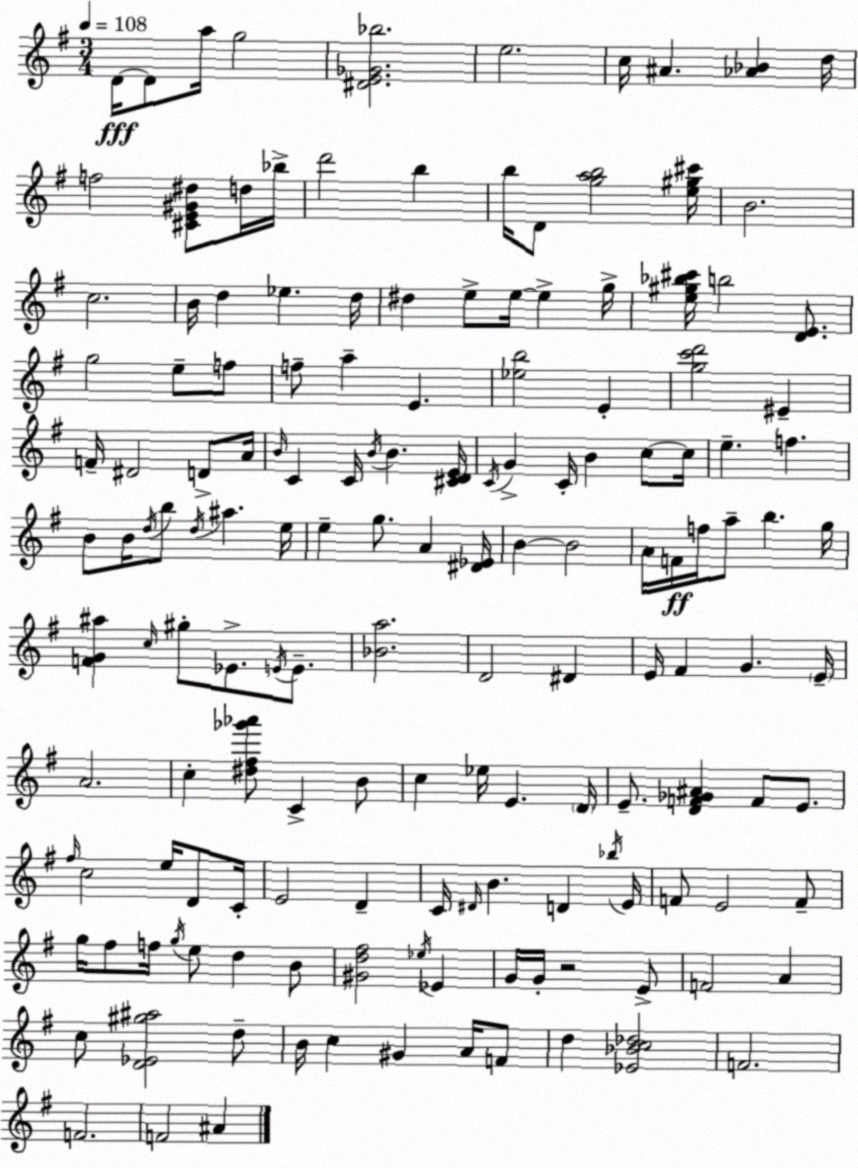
X:1
T:
M:3/4
L:1/8
Q:1/4=108
K:G
!fff!D/2- D a/2 g4 | [^DE_G_b]6 | e6 | c/2 ^A3 [_A_B]2 d/2 |
=f4 [^CE^G^d] =d/2 !accent!_b/2 | d'4 b2 | b/2 D [gab]4 [e^g^c']/2 | B6 |
c6 | B/2 d2 _e3 d/2 | ^d2 !accent!e e/2- !accent!e2 !accent!g/2 | [e^g_b^c']/2 =b4 [DE]3/2 |
g4 !tenuto!e =f | !tenuto!=f !tenuto!a2 E3 | [_eb]4 .=E2 | [gc'd']4 !tenuto!^E2 |
!tenuto!=F/2 ^D4 !accent!=D A/2 | {B/2} C2 C/2 {/B/2} B3 [^CDE]/2 | {/C/2} !accent!G2 .C/2 B2 c- c/2 | !tenuto!e3 =f3 |
B B/2 {/d/2} b {/d/2} ^a3 e/2 | !tenuto!e2 g3/2 A2 [^D_E]/2 | B2- B4 | A/2 !ff!=F/2 =f/2 !tenuto!a b3 g/2 |
[=FG^a]2 {c/2} .^g !accent!_E3/2 {/=E/2} !tenuto!=E3/2 | [_Ba]6 | D4 ^D2 | E/2 F2 G3 !tenuto!E/2 |
A6 | .c2 [^df_g'_a'] !accent!C2 B | c2 _e/2 =E3 D/2 | !tenuto!E3/2 [D=F_G^A]2 =F E3/2 |
{f/2} c4 e/2 D .C/2 | E4 !tenuto!D2 | C/2 {^D/2} B3 =D2 {/_b/2} E/2 | =F E4 !tenuto!=F |
g/2 f =f/2 {/g/2} e d2 B | [^Gdf]4 {/_e/2} _E2 | G/2 .G/2 z4 !accent!E | =F4 A2 |
c [D_E^g^a]4 !tenuto!d | B/2 c2 ^G2 A/2 =F | d2 [_E_Bc_d]4 | =F6 |
=F6 | =F4 ^A2 |]